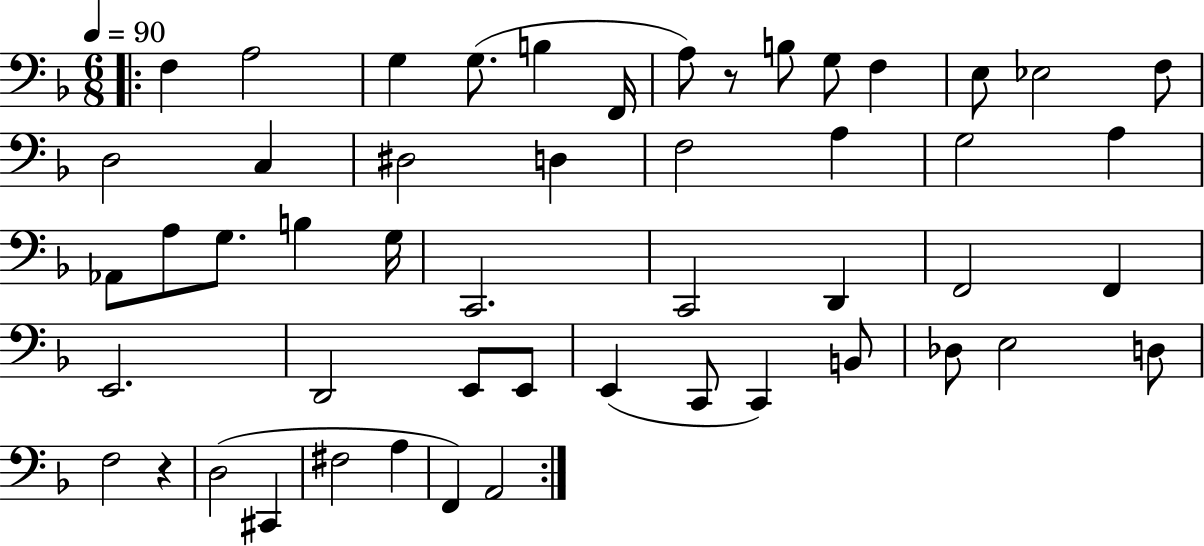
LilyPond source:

{
  \clef bass
  \numericTimeSignature
  \time 6/8
  \key f \major
  \tempo 4 = 90
  \repeat volta 2 { \bar ".|:" f4 a2 | g4 g8.( b4 f,16 | a8) r8 b8 g8 f4 | e8 ees2 f8 | \break d2 c4 | dis2 d4 | f2 a4 | g2 a4 | \break aes,8 a8 g8. b4 g16 | c,2. | c,2 d,4 | f,2 f,4 | \break e,2. | d,2 e,8 e,8 | e,4( c,8 c,4) b,8 | des8 e2 d8 | \break f2 r4 | d2( cis,4 | fis2 a4 | f,4) a,2 | \break }
}